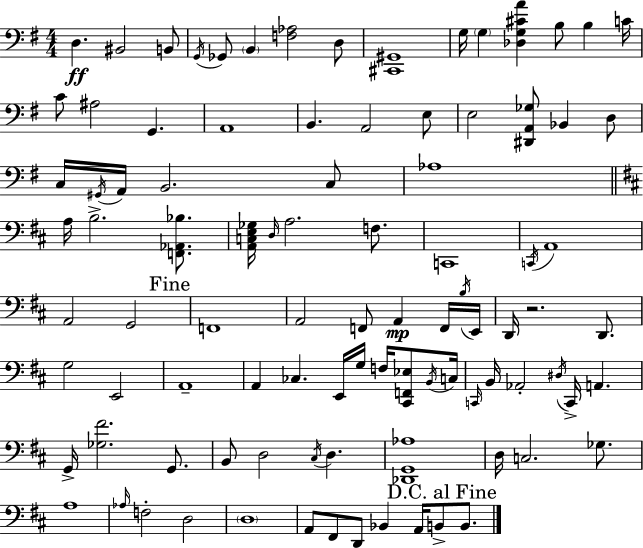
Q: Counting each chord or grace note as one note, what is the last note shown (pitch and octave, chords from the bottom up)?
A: B2